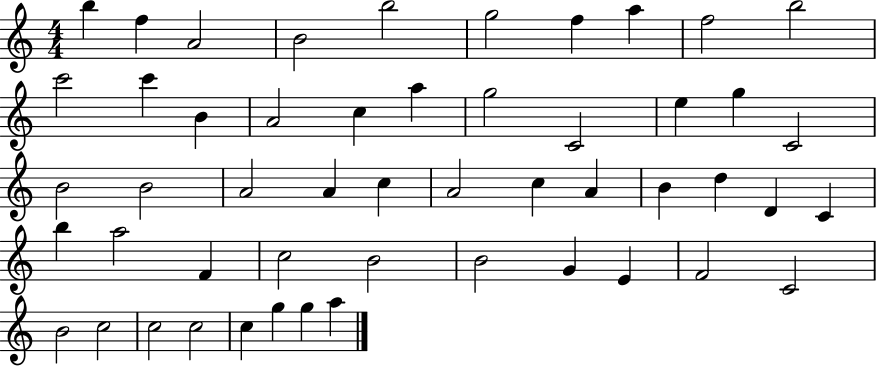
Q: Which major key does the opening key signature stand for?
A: C major